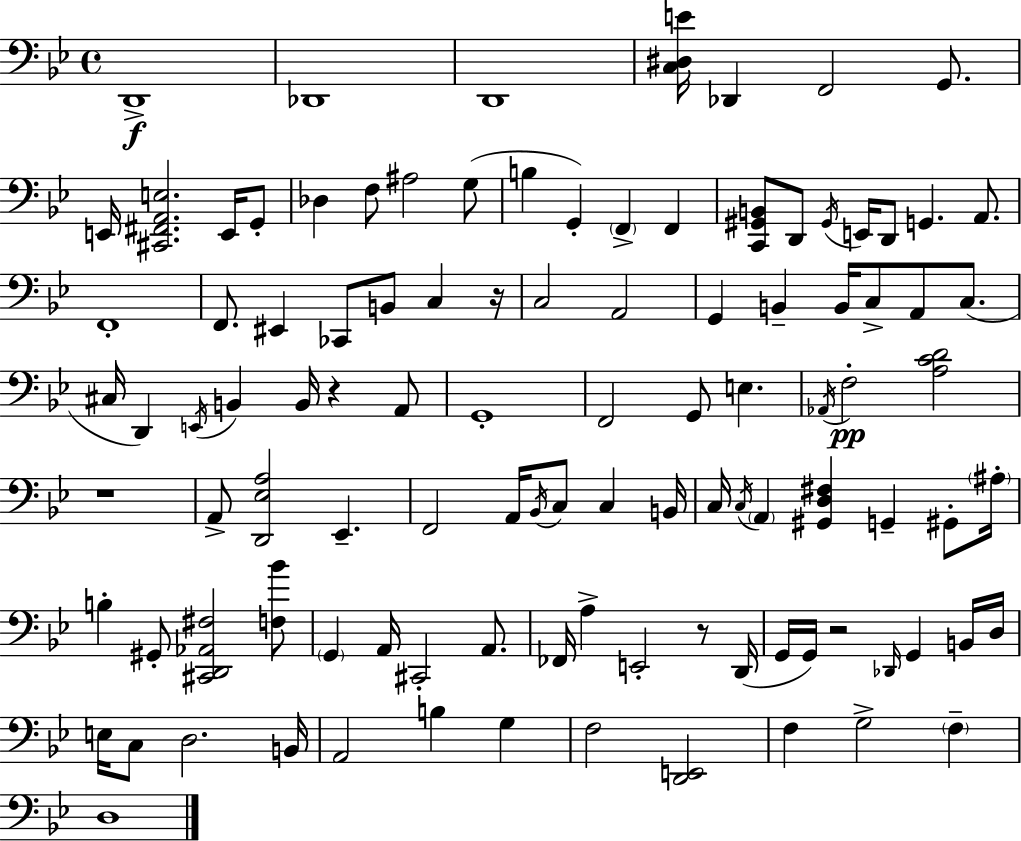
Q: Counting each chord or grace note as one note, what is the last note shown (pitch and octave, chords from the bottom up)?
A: D3